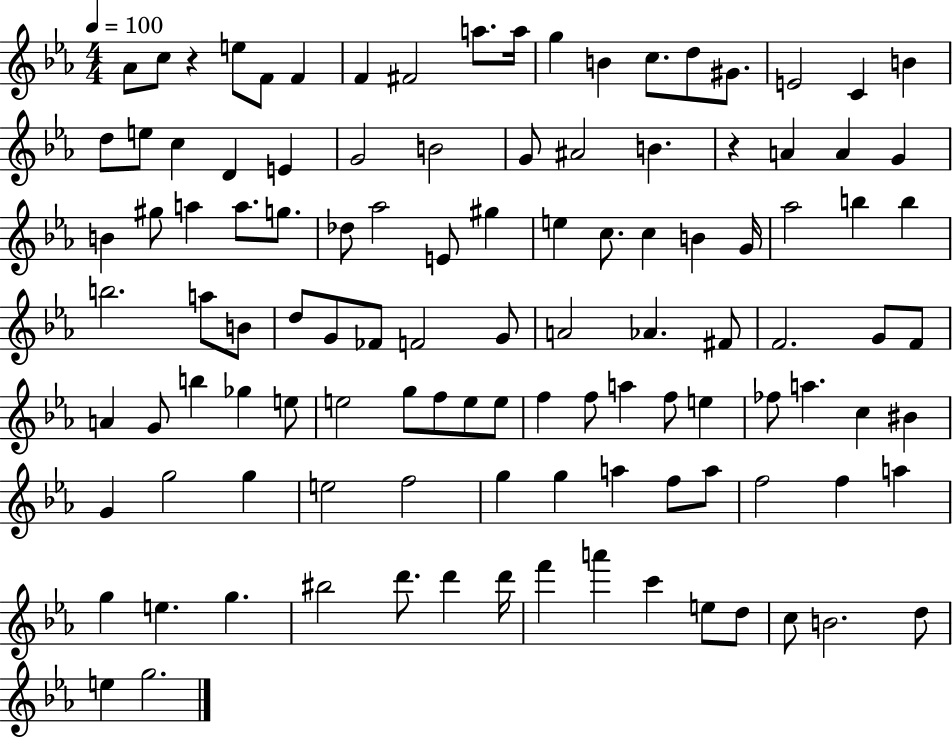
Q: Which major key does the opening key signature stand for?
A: Eb major